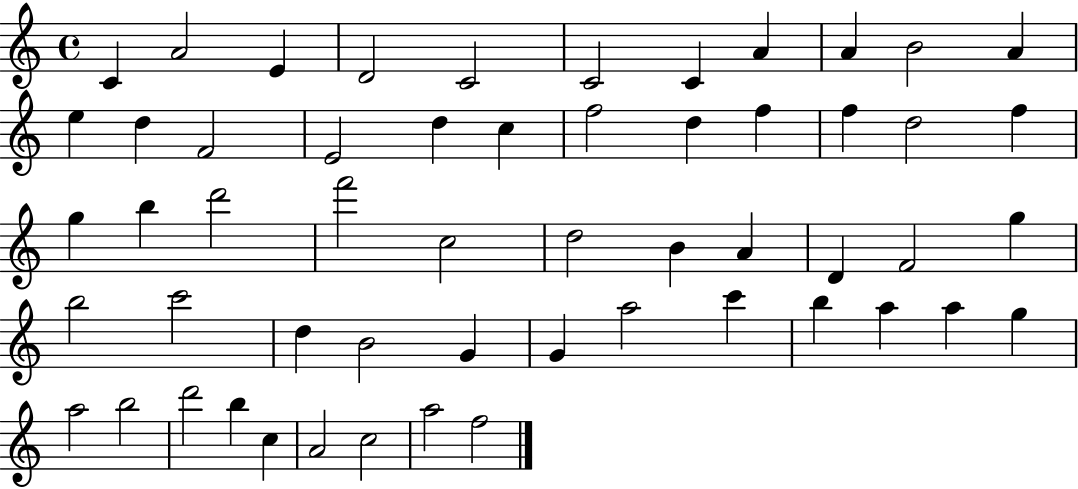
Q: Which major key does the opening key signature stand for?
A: C major